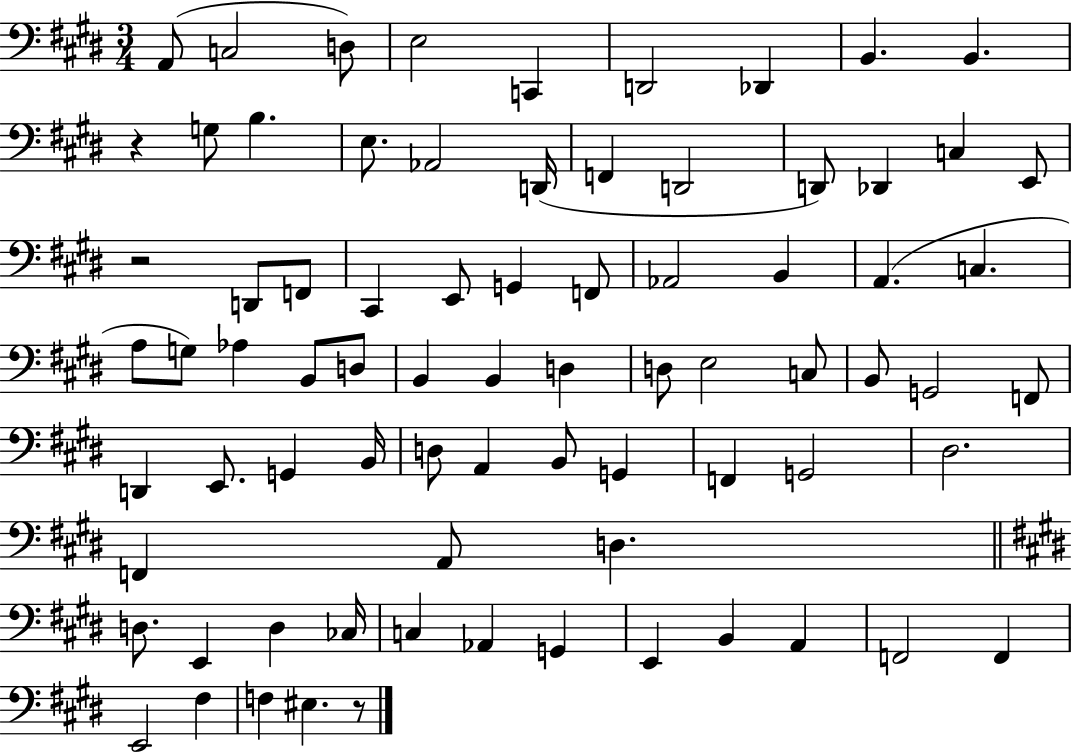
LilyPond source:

{
  \clef bass
  \numericTimeSignature
  \time 3/4
  \key e \major
  a,8( c2 d8) | e2 c,4 | d,2 des,4 | b,4. b,4. | \break r4 g8 b4. | e8. aes,2 d,16( | f,4 d,2 | d,8) des,4 c4 e,8 | \break r2 d,8 f,8 | cis,4 e,8 g,4 f,8 | aes,2 b,4 | a,4.( c4. | \break a8 g8) aes4 b,8 d8 | b,4 b,4 d4 | d8 e2 c8 | b,8 g,2 f,8 | \break d,4 e,8. g,4 b,16 | d8 a,4 b,8 g,4 | f,4 g,2 | dis2. | \break f,4 a,8 d4. | \bar "||" \break \key e \major d8. e,4 d4 ces16 | c4 aes,4 g,4 | e,4 b,4 a,4 | f,2 f,4 | \break e,2 fis4 | f4 eis4. r8 | \bar "|."
}